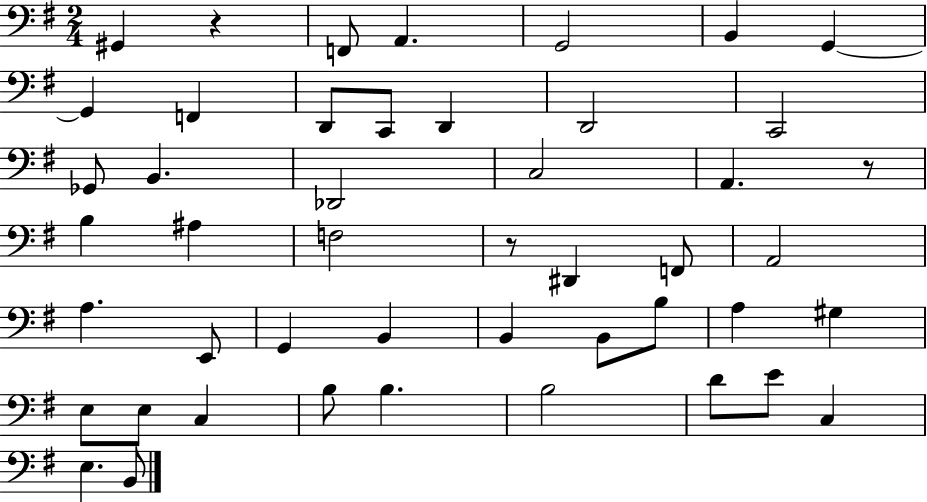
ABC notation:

X:1
T:
M:2/4
L:1/8
K:G clef=bass
^G,,2 z2 | =F,, A,,3 | G,,4 | B,,2 G,,2- |
G,,2 =F,,2 | D,, C,, D,,2 | D,,4 | C,,4 |
_G,, B,,3 | _D,,4 | C,4 | A,,3 z |
B,2 ^A,2 | =F,4 | z ^D,,2 =F,, | A,,4 |
A,3 E,, | G,,2 B,,2 | B,,2 B,, B, | A,2 ^G,2 |
E, E, C,2 | B, B,3 | B,4 | D E C,2 |
E,3 B,, |]